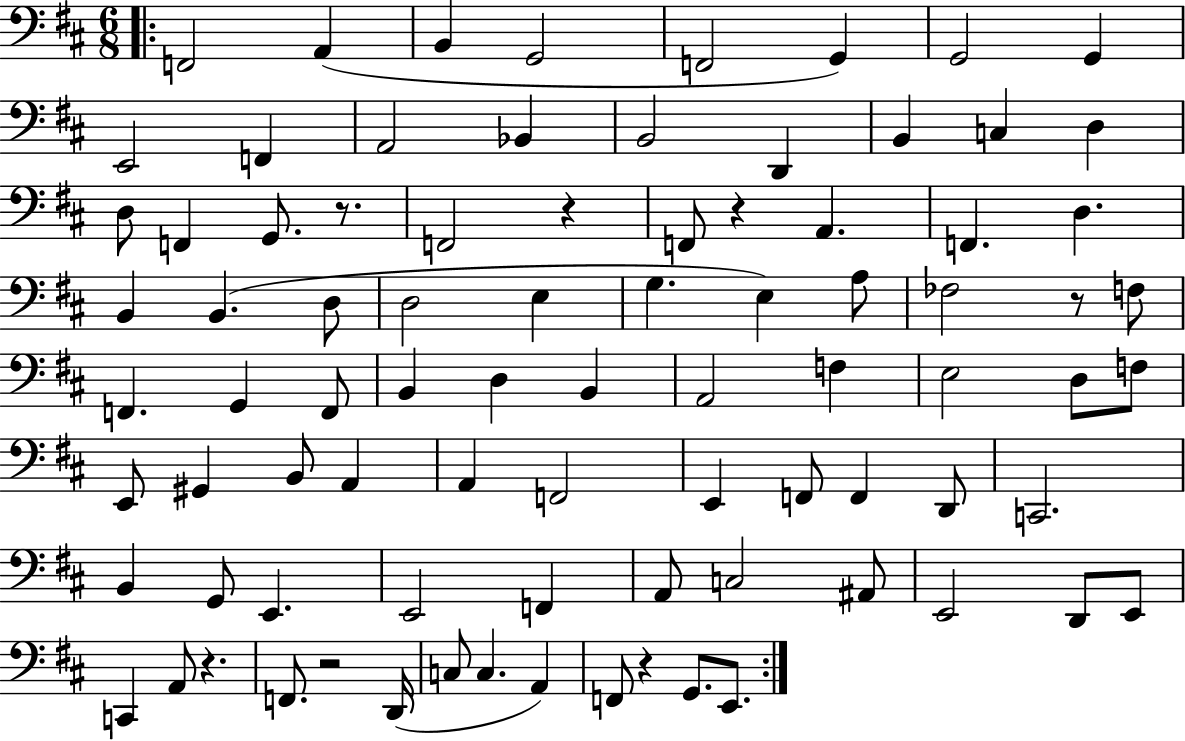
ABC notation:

X:1
T:
M:6/8
L:1/8
K:D clef=bass
|: =F,,4 (A,,2 | B,,2 G,,4 | =F,,4 G,,2) | G,,4 G,,2 |
E,,4 =F,,2 | A,,4 _B,,2 | B,,4 D,,2 | B,,2 =C,2 D,2 |
D, =F,,2 G,,3/2 z3/2 | =F,,4 z2 | =F,, z2 A,,3 | =F,,3 D,3 |
B,,2 (B,,3 D, | D,4 E,2 | G,3 E,2) A, | _F,4 z =F, |
=F,,3 G,,2 =F,, | B,,2 D,2 B,,2 | A,,4 =F,2 | E,4 D, =F, |
E,, ^G,,2 B,, A,,2 | A,,2 =F,,4 | E,,2 =F,, =F,,2 D,, | =C,,6 |
B,,2 G,, E,,3 | E,,4 =F,,2 | A,, =C,4 ^A,, | E,,4 D,, E,, |
=C,,2 A,, z3 | =F,,3/2 z4 (D,,/2 | =C, =C,3 A,,2) | =F,, z2 G,,3/2 E,,3/2 :|